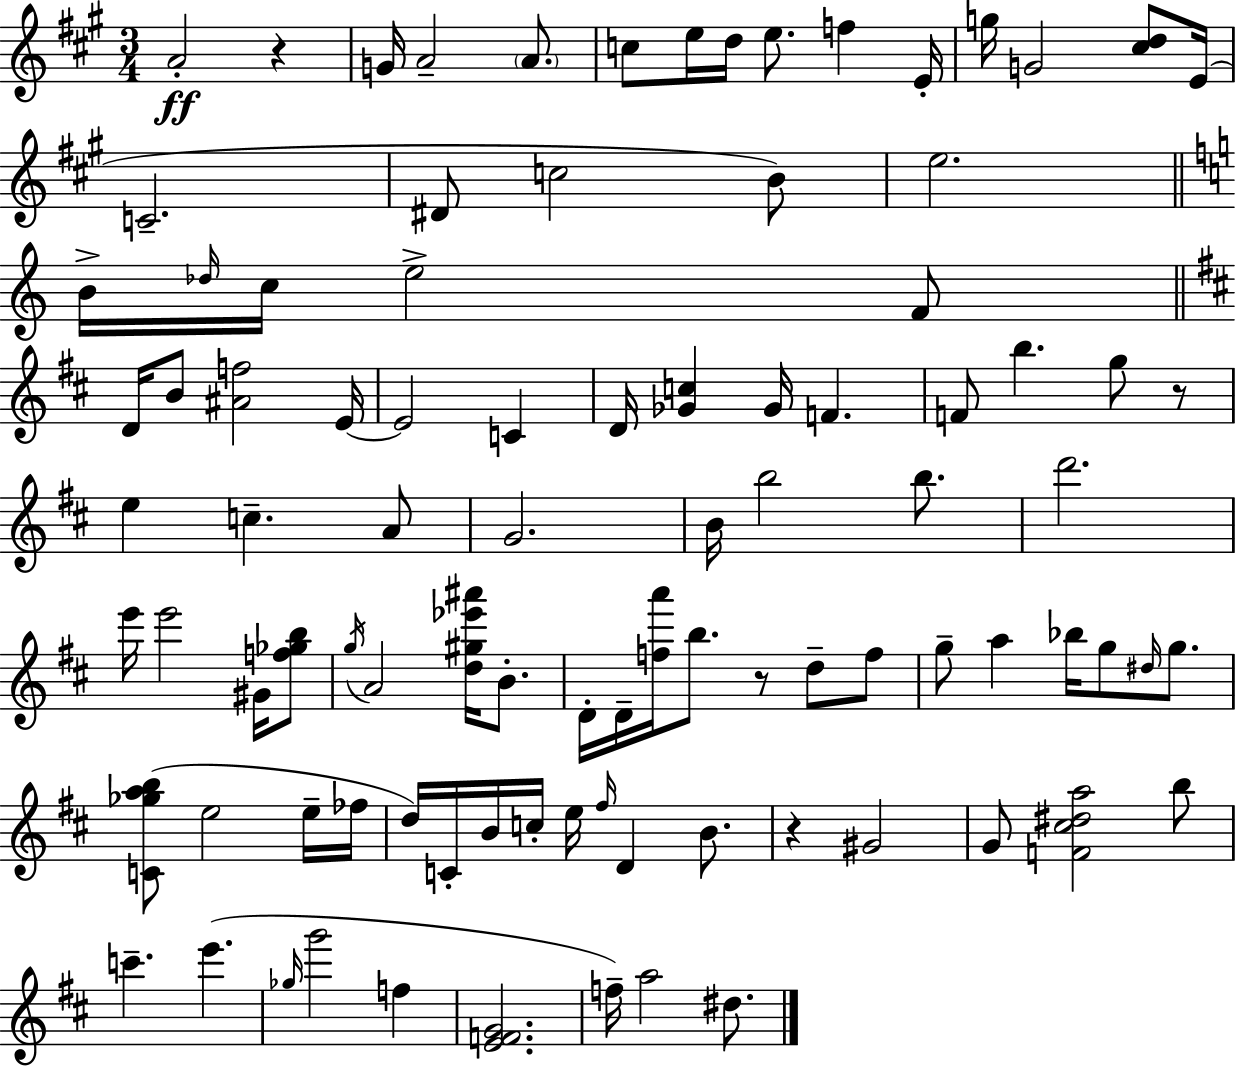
{
  \clef treble
  \numericTimeSignature
  \time 3/4
  \key a \major
  a'2-.\ff r4 | g'16 a'2-- \parenthesize a'8. | c''8 e''16 d''16 e''8. f''4 e'16-. | g''16 g'2 <cis'' d''>8 e'16( | \break c'2.-- | dis'8 c''2 b'8) | e''2. | \bar "||" \break \key a \minor b'16-> \grace { des''16 } c''16 e''2-> f'8 | \bar "||" \break \key b \minor d'16 b'8 <ais' f''>2 e'16~ | e'2 c'4 | d'16 <ges' c''>4 ges'16 f'4. | f'8 b''4. g''8 r8 | \break e''4 c''4.-- a'8 | g'2. | b'16 b''2 b''8. | d'''2. | \break e'''16 e'''2 gis'16 <f'' ges'' b''>8 | \acciaccatura { g''16 } a'2 <d'' gis'' ees''' ais'''>16 b'8.-. | d'16-. d'16-- <f'' a'''>16 b''8. r8 d''8-- f''8 | g''8-- a''4 bes''16 g''8 \grace { dis''16 } g''8. | \break <c' ges'' a'' b''>8( e''2 e''16-- fes''16 | d''16) c'16-. b'16 c''16-. e''16 \grace { fis''16 } d'4 b'8. | r4 gis'2 | g'8 <f' cis'' dis'' a''>2 b''8 | \break c'''4.-- e'''4.( | \grace { ges''16 } g'''2 f''4 | <e' f' g'>2. | f''16--) a''2 dis''8. | \break \bar "|."
}